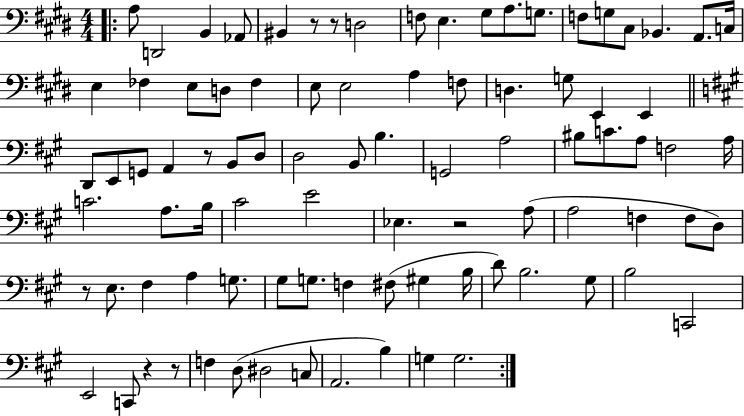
{
  \clef bass
  \numericTimeSignature
  \time 4/4
  \key e \major
  \repeat volta 2 { \bar ".|:" a8 d,2 b,4 aes,8 | bis,4 r8 r8 d2 | f8 e4. gis8 a8. g8. | f8 g8 cis8 bes,4. a,8. c16 | \break e4 fes4 e8 d8 fes4 | e8 e2 a4 f8 | d4. g8 e,4 e,4 | \bar "||" \break \key a \major d,8 e,8 g,8 a,4 r8 b,8 d8 | d2 b,8 b4. | g,2 a2 | bis8 c'8. a8 f2 a16 | \break c'2. a8. b16 | cis'2 e'2 | ees4. r2 a8( | a2 f4 f8 d8) | \break r8 e8. fis4 a4 g8. | gis8 g8. f4 fis8( gis4 b16 | d'8) b2. gis8 | b2 c,2 | \break e,2 c,8 r4 r8 | f4 d8( dis2 c8 | a,2. b4) | g4 g2. | \break }
}